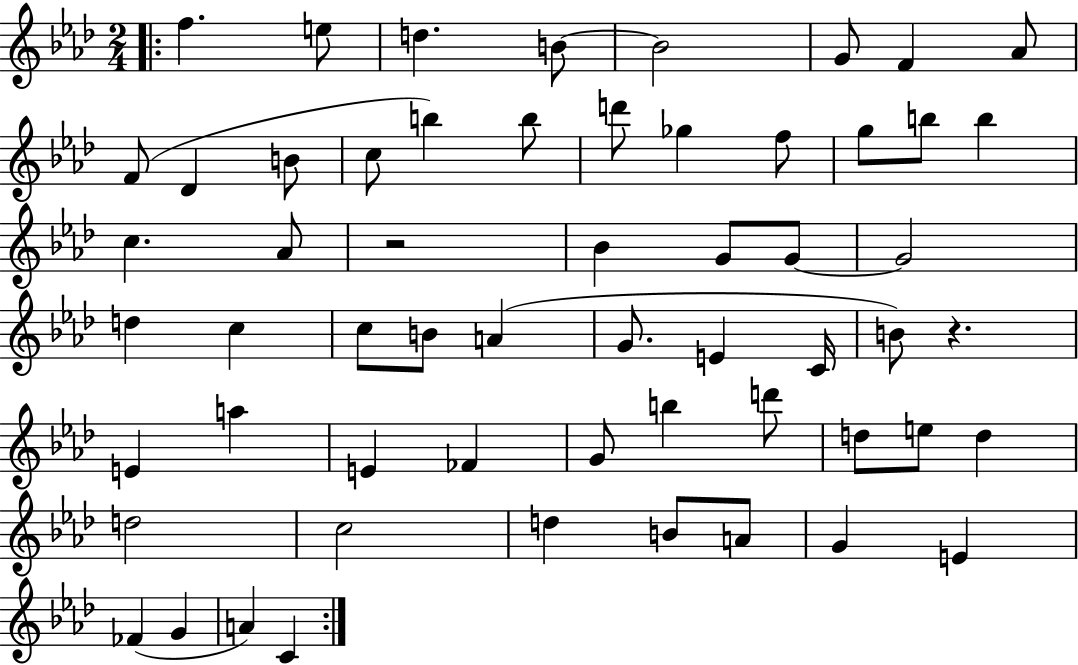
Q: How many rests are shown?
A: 2